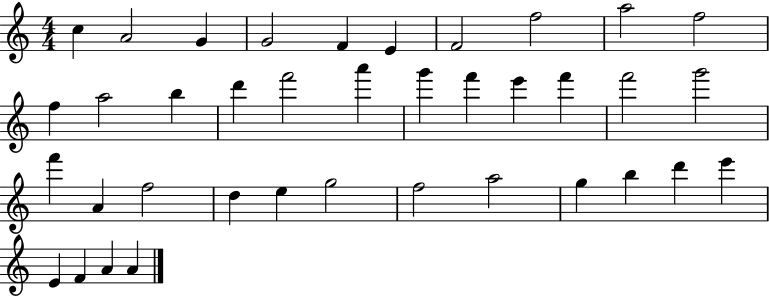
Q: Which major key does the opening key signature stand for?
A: C major